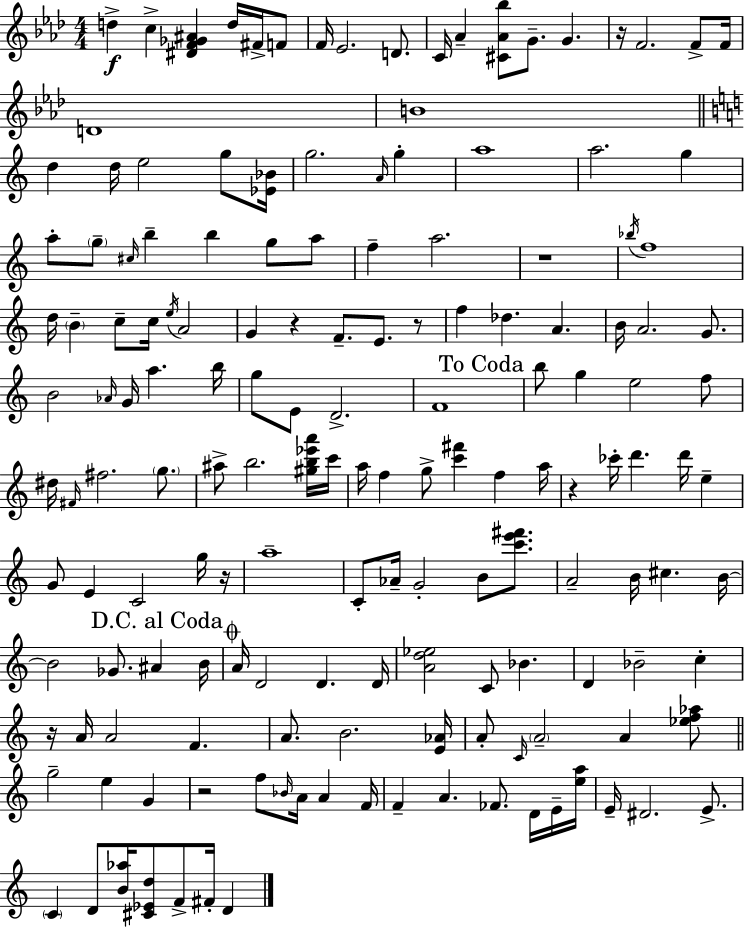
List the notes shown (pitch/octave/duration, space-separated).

D5/q C5/q [D#4,F4,Gb4,A#4]/q D5/s F#4/s F4/e F4/s Eb4/h. D4/e. C4/s Ab4/q [C#4,Ab4,Bb5]/e G4/e. G4/q. R/s F4/h. F4/e F4/s D4/w B4/w D5/q D5/s E5/h G5/e [Eb4,Bb4]/s G5/h. {A4/s} G5/q A5/w A5/h. G5/q A5/e G5/e {C#5/s} B5/q B5/q G5/e A5/e F5/q A5/h. R/w {Bb5/s} F5/w D5/s B4/q C5/e C5/s {E5/s} A4/h G4/q R/q F4/e. E4/e. R/e F5/q Db5/q. A4/q. B4/s A4/h. G4/e. B4/h {Ab4/s} G4/s A5/q. B5/s G5/e E4/e D4/h. F4/w B5/e G5/q E5/h F5/e D#5/s {F#4/s} F#5/h. G5/e. A#5/e B5/h. [G#5,B5,Eb6,A6]/s C6/s A5/s F5/q G5/e [C6,F#6]/q F5/q A5/s R/q Cb6/s D6/q. D6/s E5/q G4/e E4/q C4/h G5/s R/s A5/w C4/e Ab4/s G4/h B4/e [C6,E6,F#6]/e. A4/h B4/s C#5/q. B4/s B4/h Gb4/e. A#4/q B4/s A4/s D4/h D4/q. D4/s [A4,D5,Eb5]/h C4/e Bb4/q. D4/q Bb4/h C5/q R/s A4/s A4/h F4/q. A4/e. B4/h. [E4,Ab4]/s A4/e {C4/s} A4/h A4/q [Eb5,F5,Ab5]/e G5/h E5/q G4/q R/h F5/e {Bb4/s} A4/s A4/q F4/s F4/q A4/q. Fb4/e. D4/s E4/s [E5,A5]/s E4/s D#4/h. E4/e. C4/q D4/e [B4,Ab5]/s [C#4,Eb4,D5]/e F4/e F#4/s D4/q